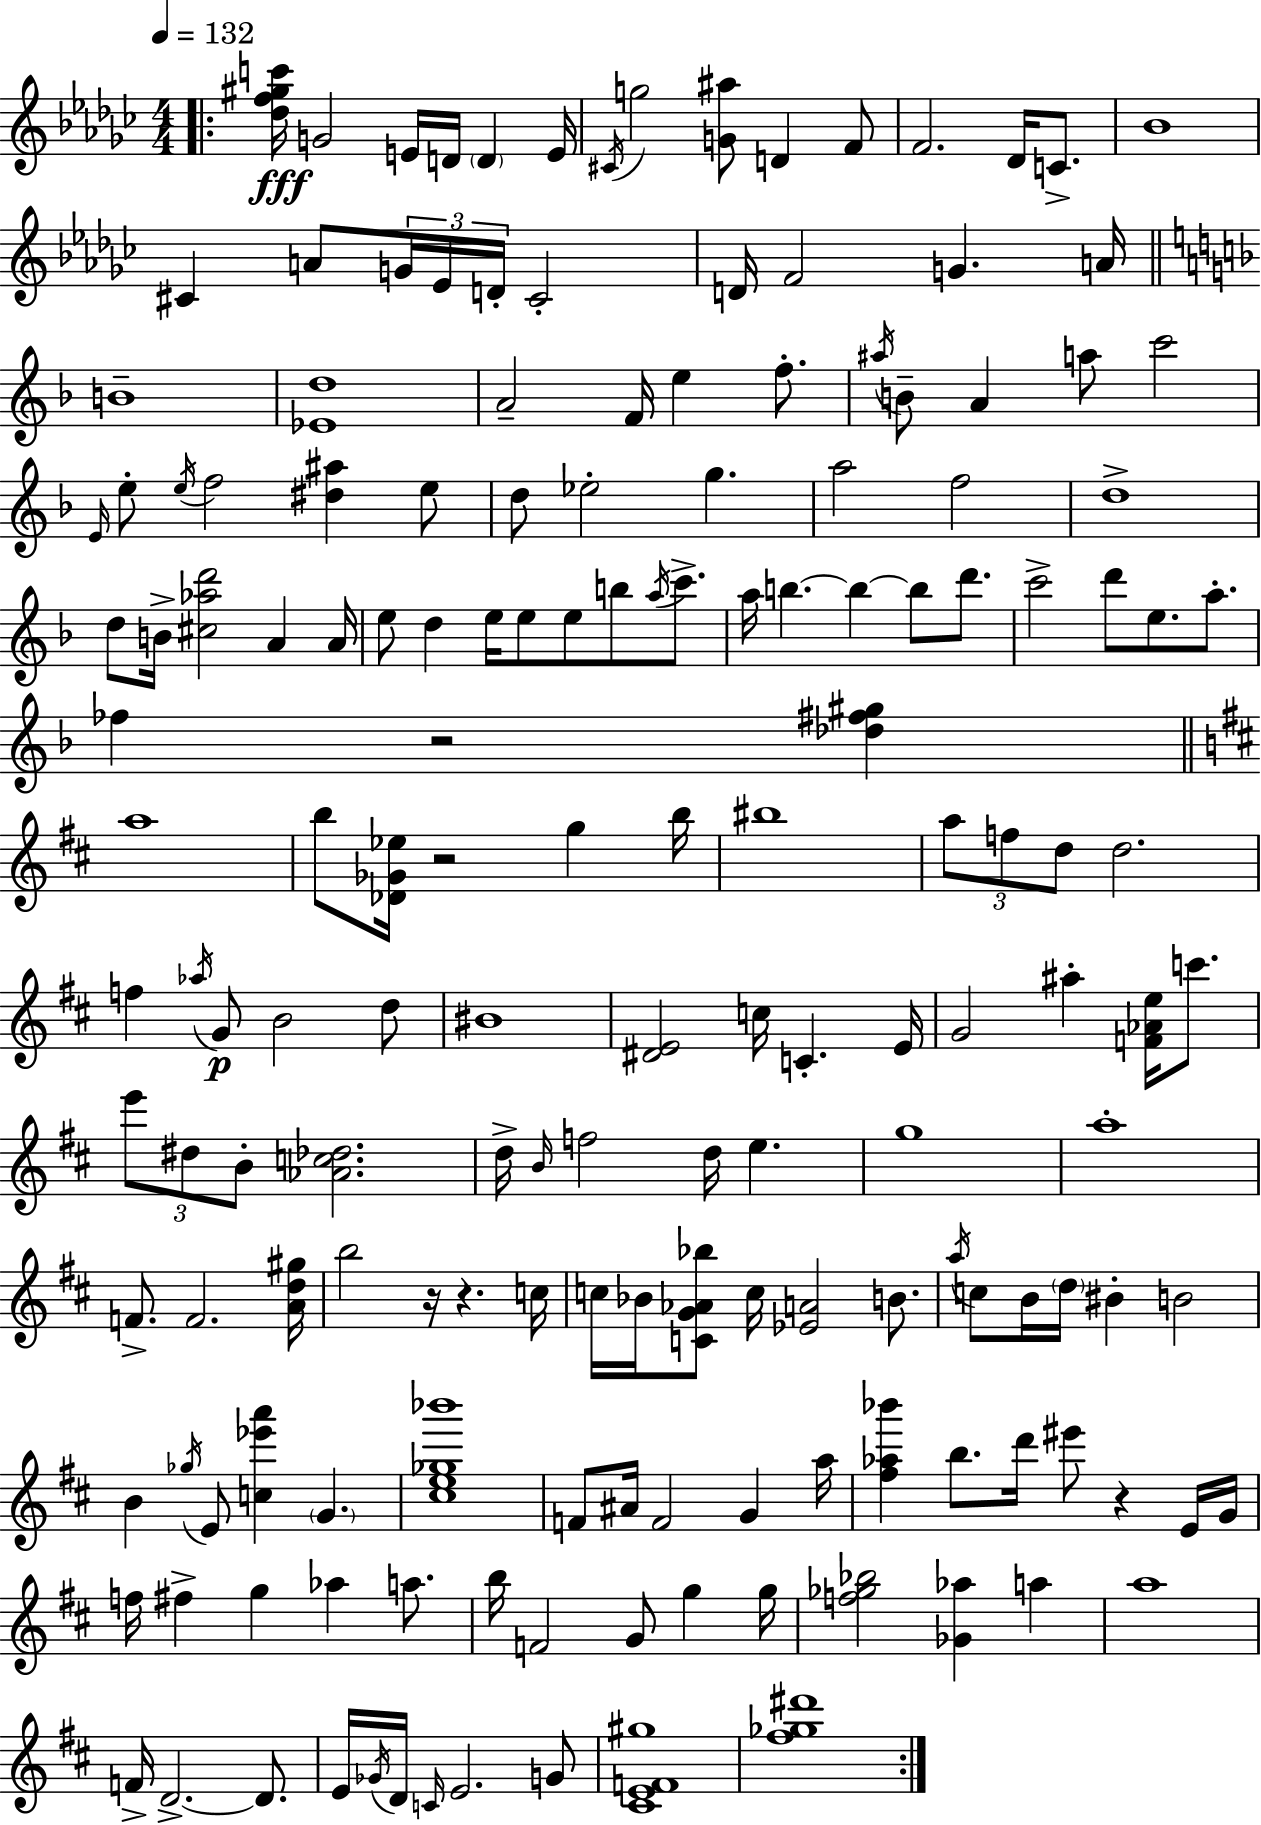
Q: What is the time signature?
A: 4/4